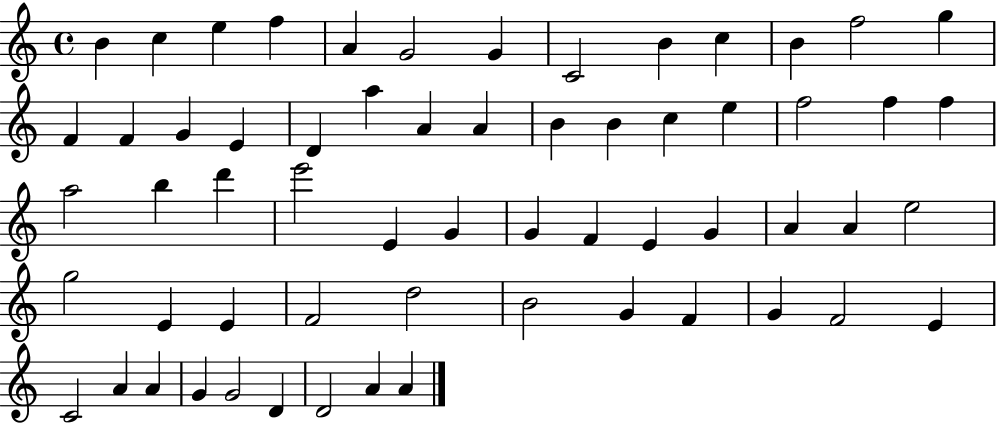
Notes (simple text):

B4/q C5/q E5/q F5/q A4/q G4/h G4/q C4/h B4/q C5/q B4/q F5/h G5/q F4/q F4/q G4/q E4/q D4/q A5/q A4/q A4/q B4/q B4/q C5/q E5/q F5/h F5/q F5/q A5/h B5/q D6/q E6/h E4/q G4/q G4/q F4/q E4/q G4/q A4/q A4/q E5/h G5/h E4/q E4/q F4/h D5/h B4/h G4/q F4/q G4/q F4/h E4/q C4/h A4/q A4/q G4/q G4/h D4/q D4/h A4/q A4/q